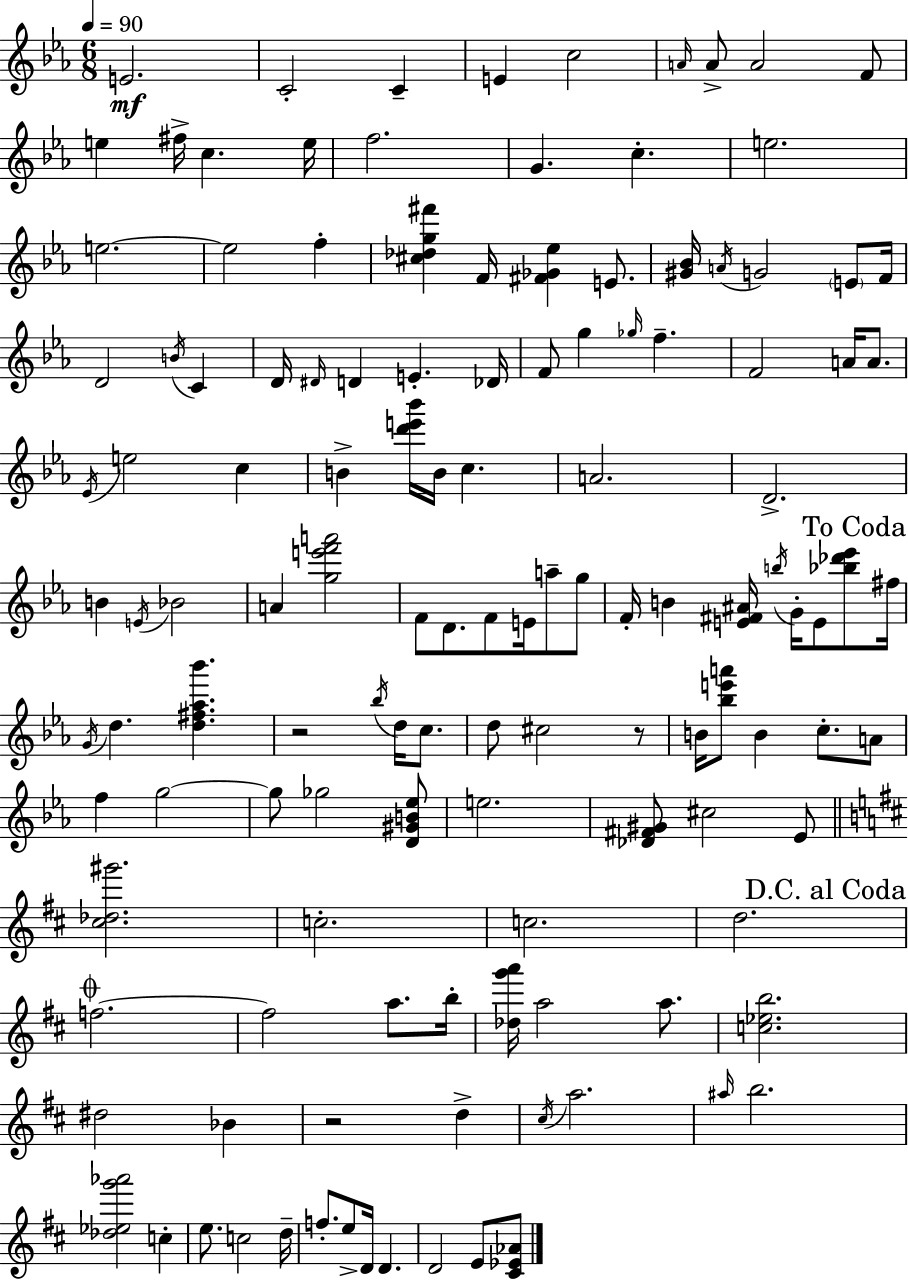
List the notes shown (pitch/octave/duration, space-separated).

E4/h. C4/h C4/q E4/q C5/h {A4/s} A4/e A4/h F4/e E5/q F#5/s C5/q. E5/s F5/h. G4/q. C5/q. E5/h. E5/h. E5/h F5/q [C#5,Db5,G5,F#6]/q F4/s [F#4,Gb4,Eb5]/q E4/e. [G#4,Bb4]/s {A4/s} G4/h E4/e F4/s D4/h {B4/s} C4/q D4/s {D#4/s} D4/q E4/q. Db4/s F4/e G5/q {Gb5/s} F5/q. F4/h A4/s A4/e. {Eb4/s} E5/h C5/q B4/q [D6,E6,Bb6]/s B4/s C5/q. A4/h. D4/h. B4/q {E4/s} Bb4/h A4/q [G5,E6,F6,A6]/h F4/e D4/e. F4/e E4/s A5/e G5/e F4/s B4/q [E4,F#4,A#4]/s {B5/s} G4/s E4/e [Bb5,Db6,Eb6]/e F#5/s {G4/s} D5/q. [D5,F#5,Ab5,Bb6]/q. R/h {Bb5/s} D5/s C5/e. D5/e C#5/h R/e B4/s [Bb5,E6,A6]/e B4/q C5/e. A4/e F5/q G5/h G5/e Gb5/h [D4,G#4,B4,Eb5]/e E5/h. [Db4,F#4,G#4]/e C#5/h Eb4/e [C#5,Db5,G#6]/h. C5/h. C5/h. D5/h. F5/h. F5/h A5/e. B5/s [Db5,G6,A6]/s A5/h A5/e. [C5,Eb5,B5]/h. D#5/h Bb4/q R/h D5/q {C#5/s} A5/h. {A#5/s} B5/h. [Db5,Eb5,G6,Ab6]/h C5/q E5/e. C5/h D5/s F5/e. E5/e D4/s D4/q. D4/h E4/e [C#4,Eb4,Ab4]/e